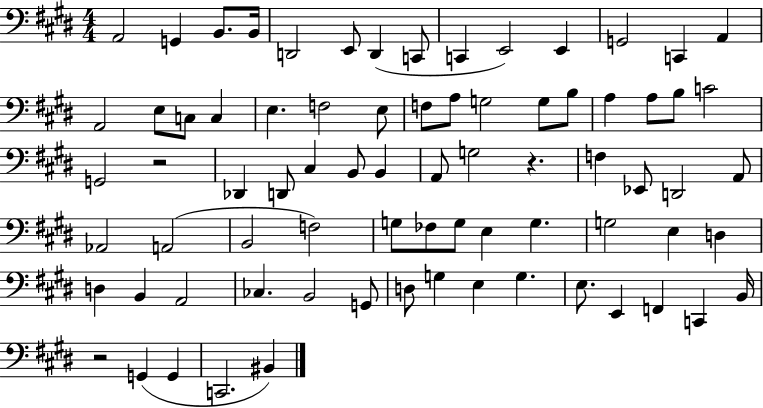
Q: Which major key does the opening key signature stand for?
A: E major